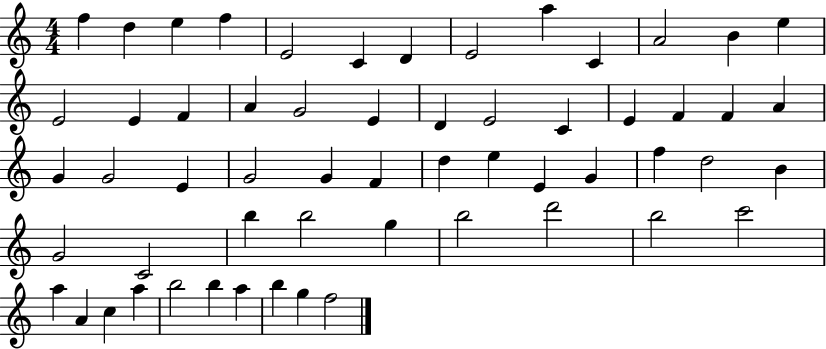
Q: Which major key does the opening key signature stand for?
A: C major